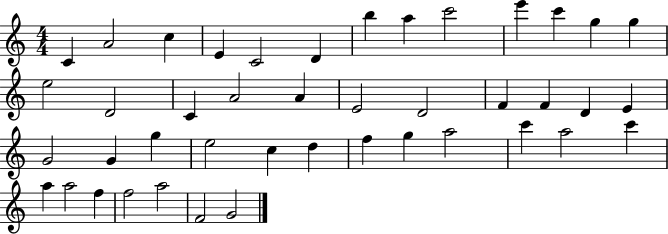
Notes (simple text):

C4/q A4/h C5/q E4/q C4/h D4/q B5/q A5/q C6/h E6/q C6/q G5/q G5/q E5/h D4/h C4/q A4/h A4/q E4/h D4/h F4/q F4/q D4/q E4/q G4/h G4/q G5/q E5/h C5/q D5/q F5/q G5/q A5/h C6/q A5/h C6/q A5/q A5/h F5/q F5/h A5/h F4/h G4/h